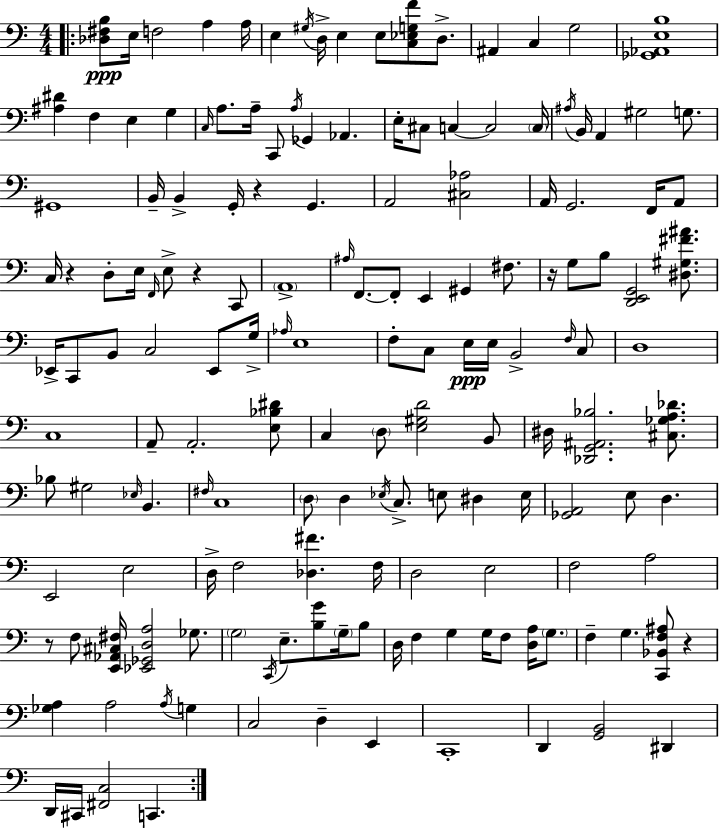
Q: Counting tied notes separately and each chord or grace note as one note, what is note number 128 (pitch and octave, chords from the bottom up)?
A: B3